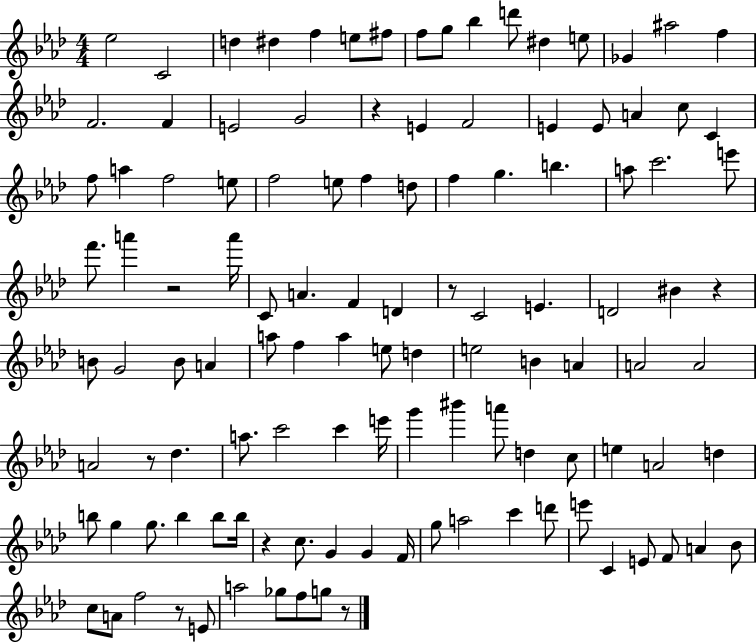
Eb5/h C4/h D5/q D#5/q F5/q E5/e F#5/e F5/e G5/e Bb5/q D6/e D#5/q E5/e Gb4/q A#5/h F5/q F4/h. F4/q E4/h G4/h R/q E4/q F4/h E4/q E4/e A4/q C5/e C4/q F5/e A5/q F5/h E5/e F5/h E5/e F5/q D5/e F5/q G5/q. B5/q. A5/e C6/h. E6/e F6/e. A6/q R/h A6/s C4/e A4/q. F4/q D4/q R/e C4/h E4/q. D4/h B#4/q R/q B4/e G4/h B4/e A4/q A5/e F5/q A5/q E5/e D5/q E5/h B4/q A4/q A4/h A4/h A4/h R/e Db5/q. A5/e. C6/h C6/q E6/s G6/q B#6/q A6/e D5/q C5/e E5/q A4/h D5/q B5/e G5/q G5/e. B5/q B5/e B5/s R/q C5/e. G4/q G4/q F4/s G5/e A5/h C6/q D6/e E6/e C4/q E4/e F4/e A4/q Bb4/e C5/e A4/e F5/h R/e E4/e A5/h Gb5/e F5/e G5/e R/e